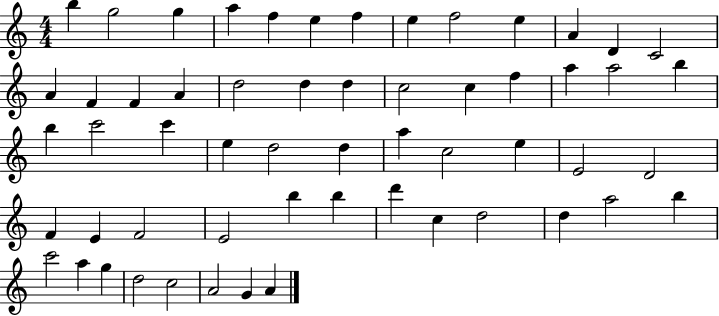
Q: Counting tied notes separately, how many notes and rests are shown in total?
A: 57